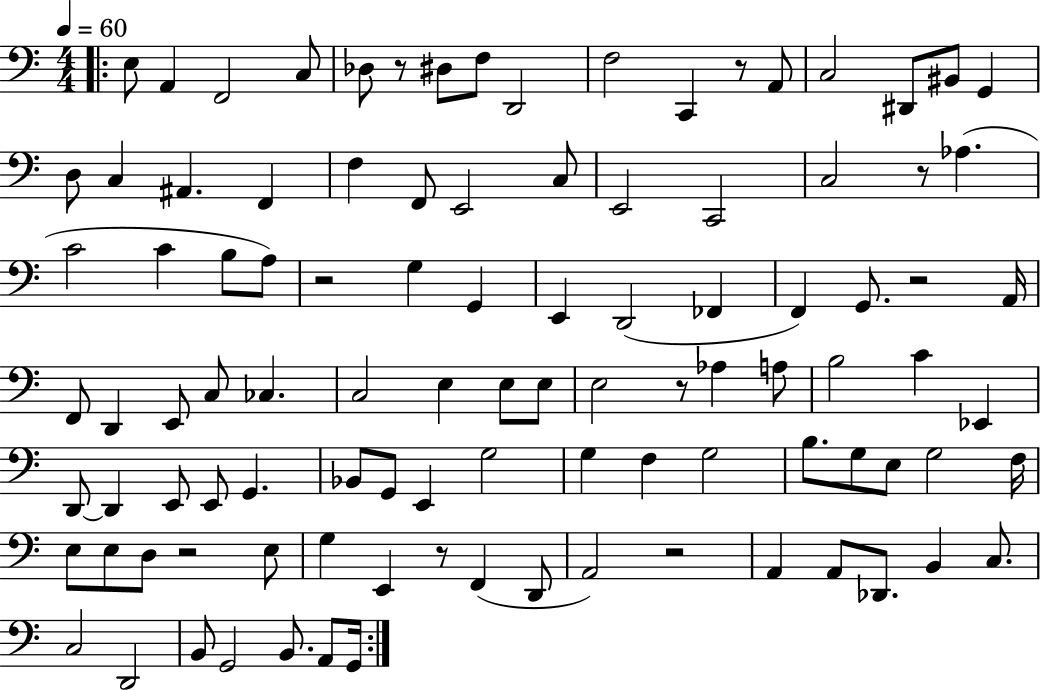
E3/e A2/q F2/h C3/e Db3/e R/e D#3/e F3/e D2/h F3/h C2/q R/e A2/e C3/h D#2/e B#2/e G2/q D3/e C3/q A#2/q. F2/q F3/q F2/e E2/h C3/e E2/h C2/h C3/h R/e Ab3/q. C4/h C4/q B3/e A3/e R/h G3/q G2/q E2/q D2/h Fb2/q F2/q G2/e. R/h A2/s F2/e D2/q E2/e C3/e Cb3/q. C3/h E3/q E3/e E3/e E3/h R/e Ab3/q A3/e B3/h C4/q Eb2/q D2/e D2/q E2/e E2/e G2/q. Bb2/e G2/e E2/q G3/h G3/q F3/q G3/h B3/e. G3/e E3/e G3/h F3/s E3/e E3/e D3/e R/h E3/e G3/q E2/q R/e F2/q D2/e A2/h R/h A2/q A2/e Db2/e. B2/q C3/e. C3/h D2/h B2/e G2/h B2/e. A2/e G2/s